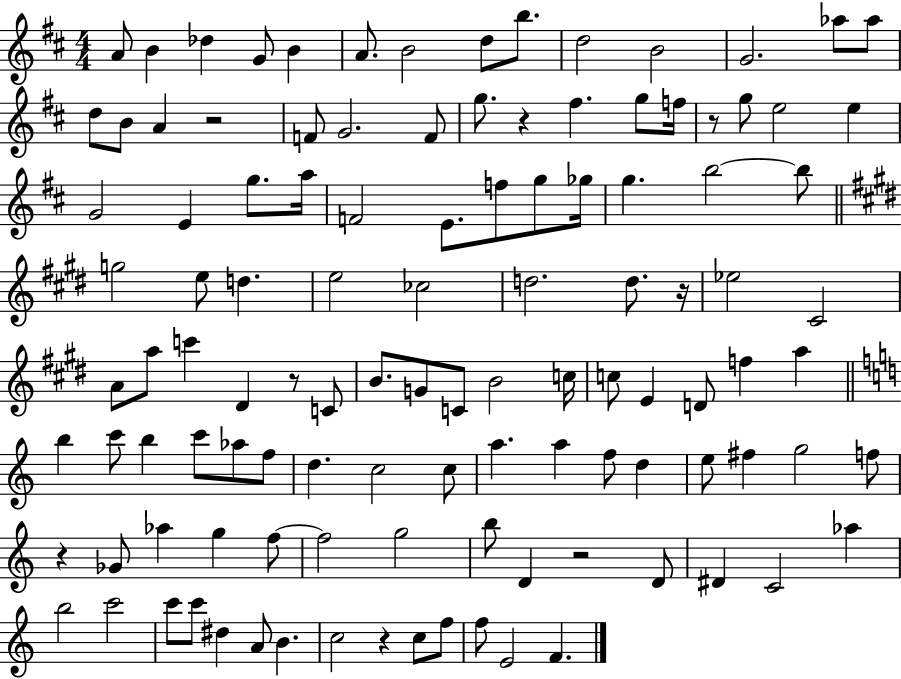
A4/e B4/q Db5/q G4/e B4/q A4/e. B4/h D5/e B5/e. D5/h B4/h G4/h. Ab5/e Ab5/e D5/e B4/e A4/q R/h F4/e G4/h. F4/e G5/e. R/q F#5/q. G5/e F5/s R/e G5/e E5/h E5/q G4/h E4/q G5/e. A5/s F4/h E4/e. F5/e G5/e Gb5/s G5/q. B5/h B5/e G5/h E5/e D5/q. E5/h Cb5/h D5/h. D5/e. R/s Eb5/h C#4/h A4/e A5/e C6/q D#4/q R/e C4/e B4/e. G4/e C4/e B4/h C5/s C5/e E4/q D4/e F5/q A5/q B5/q C6/e B5/q C6/e Ab5/e F5/e D5/q. C5/h C5/e A5/q. A5/q F5/e D5/q E5/e F#5/q G5/h F5/e R/q Gb4/e Ab5/q G5/q F5/e F5/h G5/h B5/e D4/q R/h D4/e D#4/q C4/h Ab5/q B5/h C6/h C6/e C6/e D#5/q A4/e B4/q. C5/h R/q C5/e F5/e F5/e E4/h F4/q.